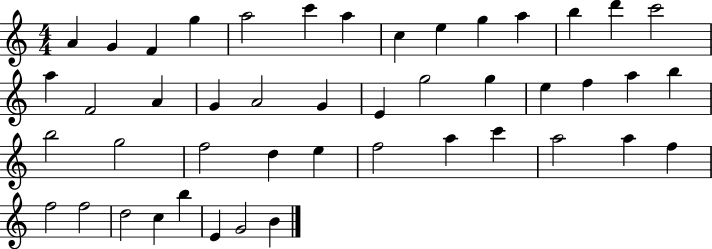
A4/q G4/q F4/q G5/q A5/h C6/q A5/q C5/q E5/q G5/q A5/q B5/q D6/q C6/h A5/q F4/h A4/q G4/q A4/h G4/q E4/q G5/h G5/q E5/q F5/q A5/q B5/q B5/h G5/h F5/h D5/q E5/q F5/h A5/q C6/q A5/h A5/q F5/q F5/h F5/h D5/h C5/q B5/q E4/q G4/h B4/q